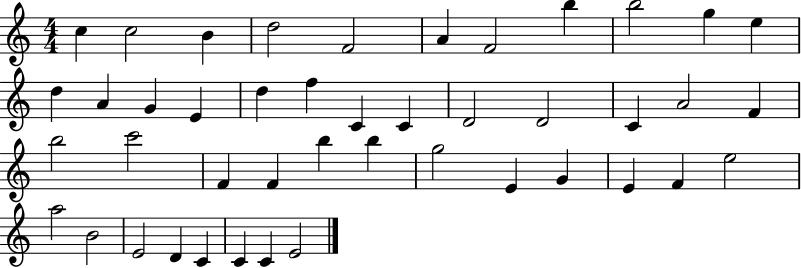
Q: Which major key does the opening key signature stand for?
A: C major